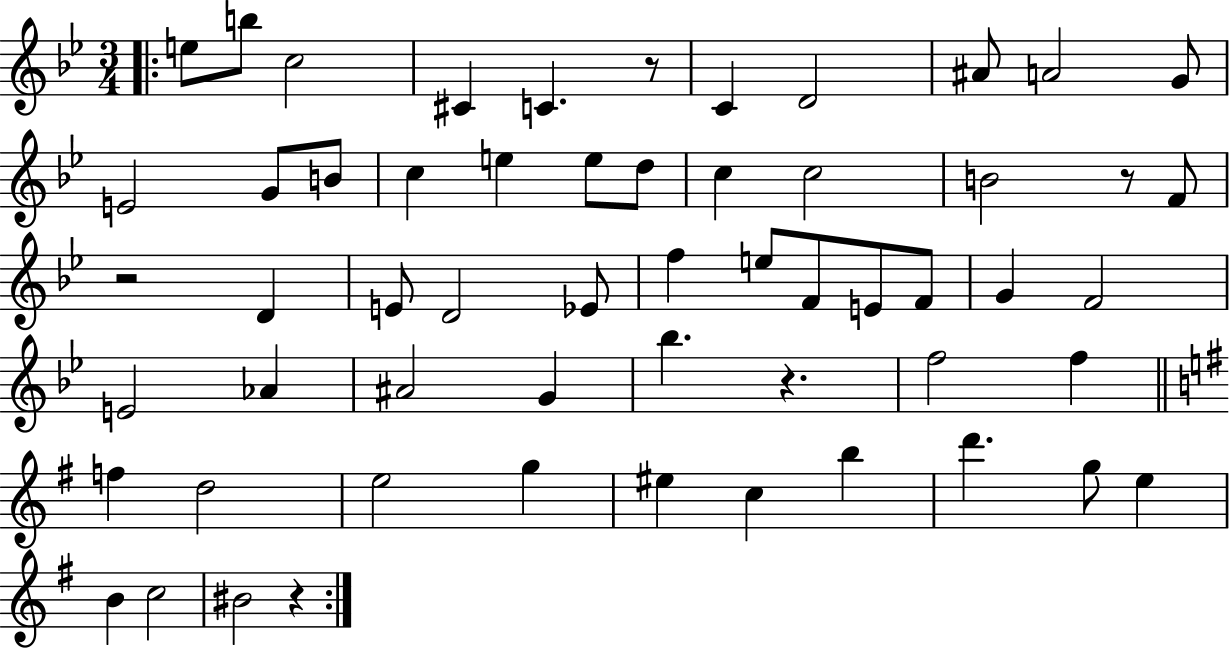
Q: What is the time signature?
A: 3/4